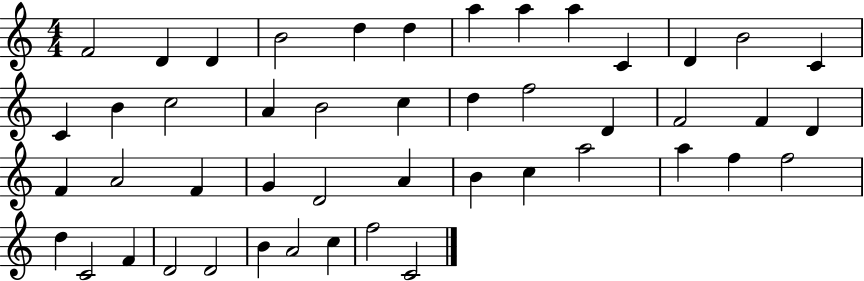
{
  \clef treble
  \numericTimeSignature
  \time 4/4
  \key c \major
  f'2 d'4 d'4 | b'2 d''4 d''4 | a''4 a''4 a''4 c'4 | d'4 b'2 c'4 | \break c'4 b'4 c''2 | a'4 b'2 c''4 | d''4 f''2 d'4 | f'2 f'4 d'4 | \break f'4 a'2 f'4 | g'4 d'2 a'4 | b'4 c''4 a''2 | a''4 f''4 f''2 | \break d''4 c'2 f'4 | d'2 d'2 | b'4 a'2 c''4 | f''2 c'2 | \break \bar "|."
}